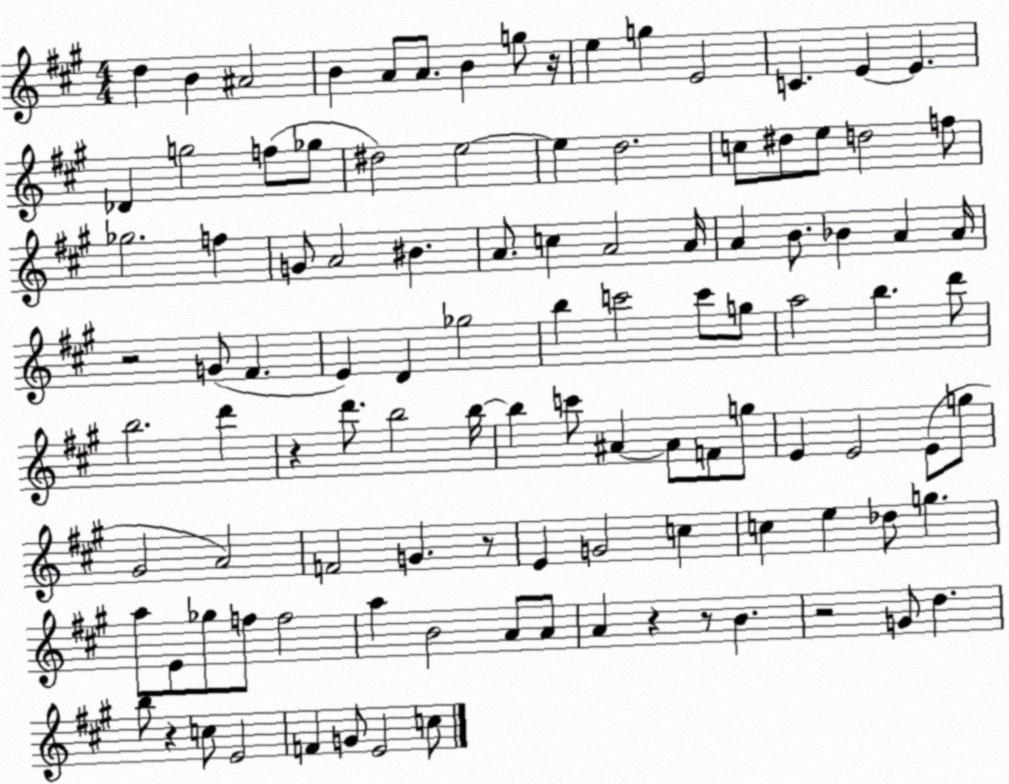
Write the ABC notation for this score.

X:1
T:
M:4/4
L:1/8
K:A
d2 B2 ^A4 | B2 A A3/2 B2 =g z/2 | e2 =g2 E4 | =C3 E2- E3 |
_D2 =g4 (=f _g | ^d4) e4- | e2 d6 | =c ^d e =d4 =f |
_g6 =f2 | =G A4 ^B3 | A3/2 =c2 A4 A/2 | A2 B3/2 _B2 A2 A/2 |
z4 (=G F3 | E2) D2 _g4 | b2 =c'4 =c' =g | a4 b3 d' |
b6 d'2 | z2 d'3/2 b4 b/2- | b2 =c' ^A2- ^A =F =g | E2 E4 (E =g |
G4 A4) | =F4 =G3 z | E2 =G4 =c2 | =c2 e2 _d =g3 |
a E _g =f =f4 | a2 B4 A A | A2 z2 z B3 | z4 =G d3 |
b z2 =c E4 | =F2 =G E4 =c |]